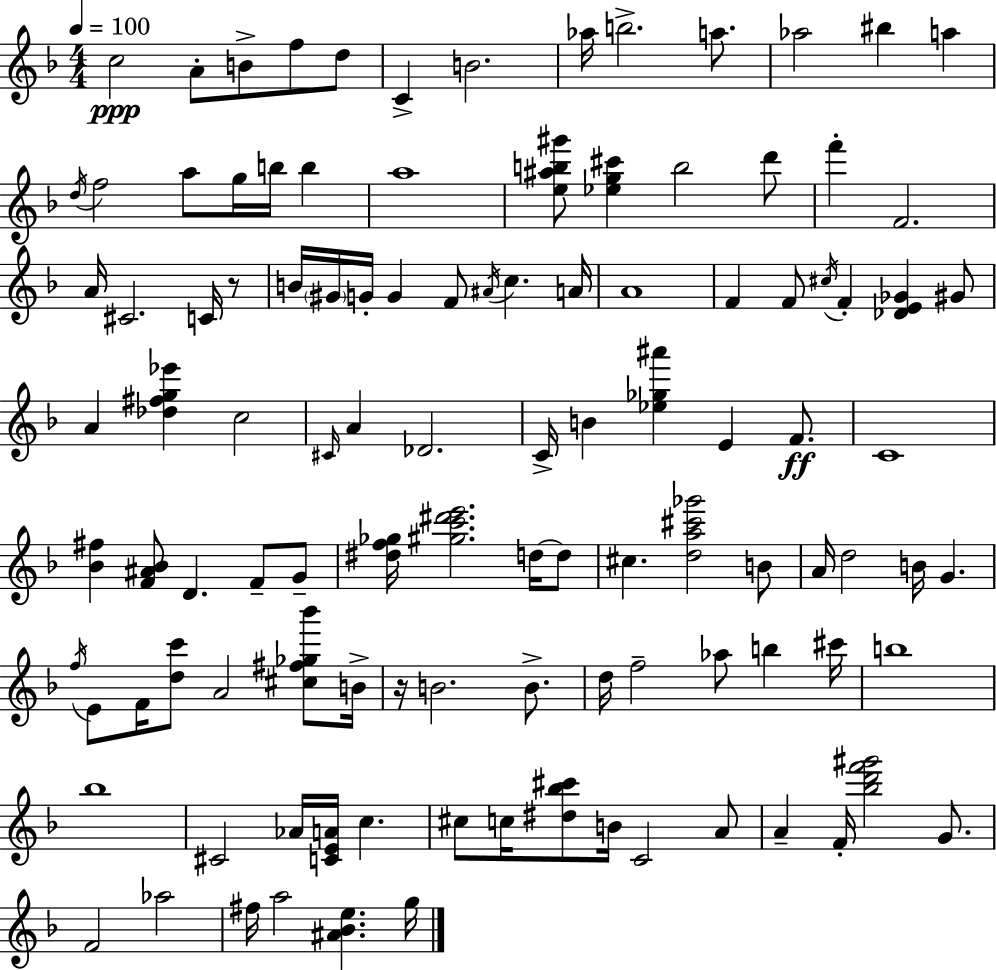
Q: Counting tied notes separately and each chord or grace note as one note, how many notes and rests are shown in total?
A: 110